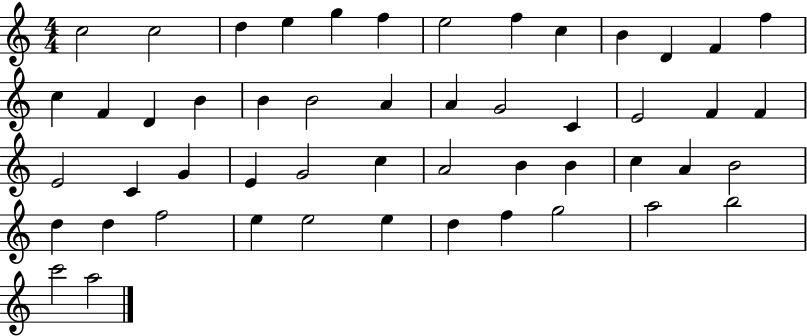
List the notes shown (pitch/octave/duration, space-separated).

C5/h C5/h D5/q E5/q G5/q F5/q E5/h F5/q C5/q B4/q D4/q F4/q F5/q C5/q F4/q D4/q B4/q B4/q B4/h A4/q A4/q G4/h C4/q E4/h F4/q F4/q E4/h C4/q G4/q E4/q G4/h C5/q A4/h B4/q B4/q C5/q A4/q B4/h D5/q D5/q F5/h E5/q E5/h E5/q D5/q F5/q G5/h A5/h B5/h C6/h A5/h